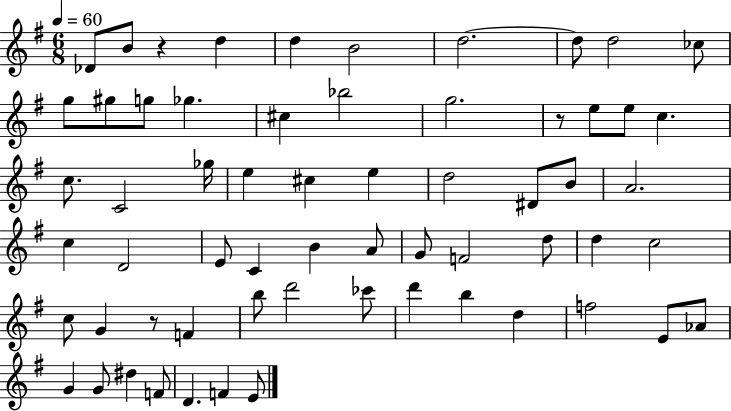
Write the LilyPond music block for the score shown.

{
  \clef treble
  \numericTimeSignature
  \time 6/8
  \key g \major
  \tempo 4 = 60
  des'8 b'8 r4 d''4 | d''4 b'2 | d''2.~ | d''8 d''2 ces''8 | \break g''8 gis''8 g''8 ges''4. | cis''4 bes''2 | g''2. | r8 e''8 e''8 c''4. | \break c''8. c'2 ges''16 | e''4 cis''4 e''4 | d''2 dis'8 b'8 | a'2. | \break c''4 d'2 | e'8 c'4 b'4 a'8 | g'8 f'2 d''8 | d''4 c''2 | \break c''8 g'4 r8 f'4 | b''8 d'''2 ces'''8 | d'''4 b''4 d''4 | f''2 e'8 aes'8 | \break g'4 g'8 dis''4 f'8 | d'4. f'4 e'8 | \bar "|."
}